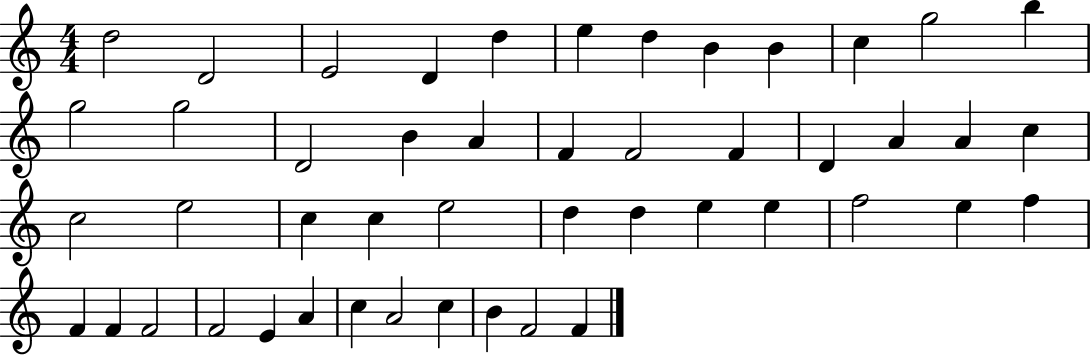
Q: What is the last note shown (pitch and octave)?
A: F4